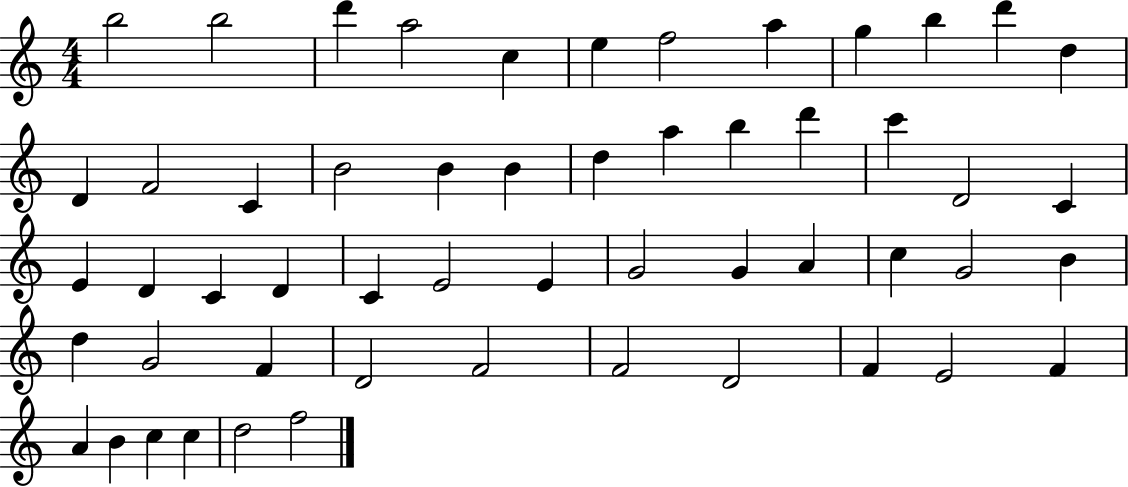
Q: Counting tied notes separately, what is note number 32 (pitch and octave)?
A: E4